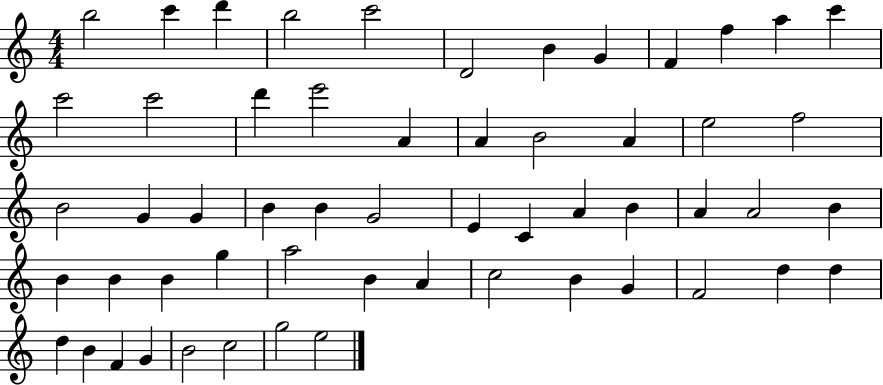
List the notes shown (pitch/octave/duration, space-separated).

B5/h C6/q D6/q B5/h C6/h D4/h B4/q G4/q F4/q F5/q A5/q C6/q C6/h C6/h D6/q E6/h A4/q A4/q B4/h A4/q E5/h F5/h B4/h G4/q G4/q B4/q B4/q G4/h E4/q C4/q A4/q B4/q A4/q A4/h B4/q B4/q B4/q B4/q G5/q A5/h B4/q A4/q C5/h B4/q G4/q F4/h D5/q D5/q D5/q B4/q F4/q G4/q B4/h C5/h G5/h E5/h